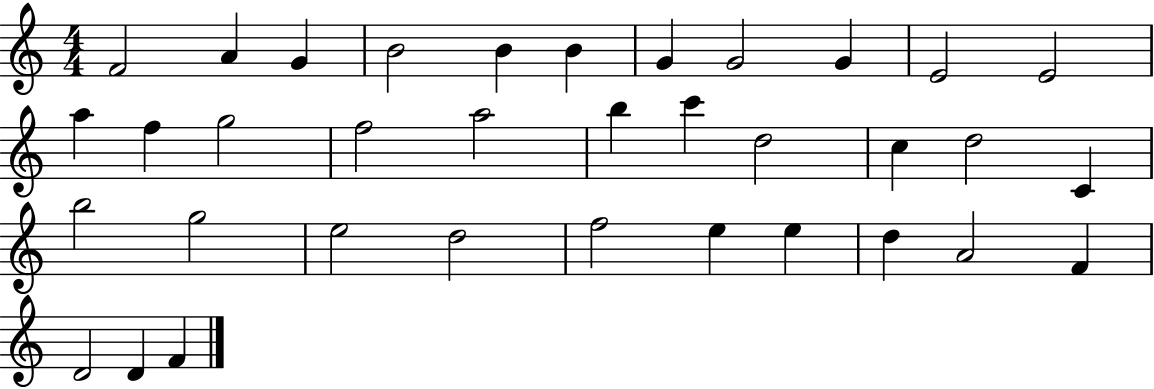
X:1
T:
M:4/4
L:1/8
K:C
F4 A2 G2 | B4 B2 B2 | G2 G4 G2 | E4 E4 |
a2 f2 g4 | f4 a4 | b2 c'2 d4 | c2 d4 C2 |
b4 g4 | e4 d4 | f4 e2 e2 | d2 A4 F2 |
D4 D2 F2 |]